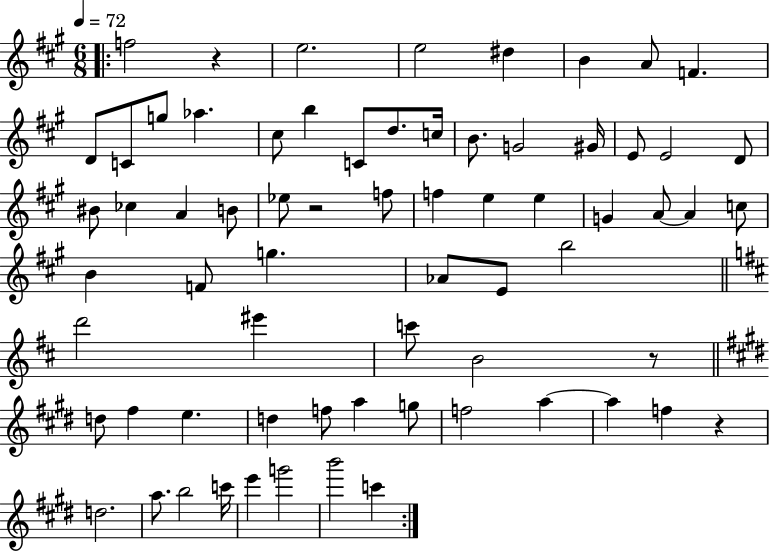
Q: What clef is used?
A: treble